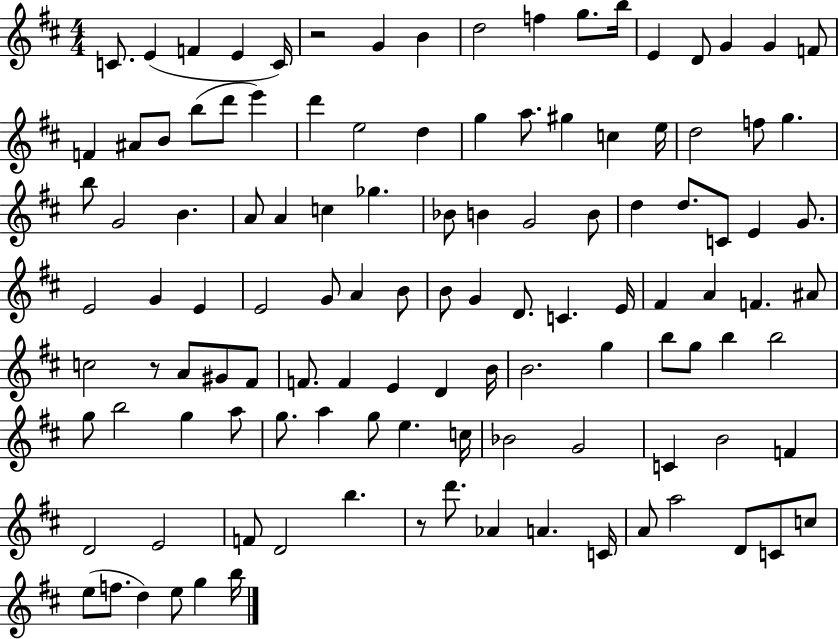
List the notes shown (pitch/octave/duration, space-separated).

C4/e. E4/q F4/q E4/q C4/s R/h G4/q B4/q D5/h F5/q G5/e. B5/s E4/q D4/e G4/q G4/q F4/e F4/q A#4/e B4/e B5/e D6/e E6/q D6/q E5/h D5/q G5/q A5/e. G#5/q C5/q E5/s D5/h F5/e G5/q. B5/e G4/h B4/q. A4/e A4/q C5/q Gb5/q. Bb4/e B4/q G4/h B4/e D5/q D5/e. C4/e E4/q G4/e. E4/h G4/q E4/q E4/h G4/e A4/q B4/e B4/e G4/q D4/e. C4/q. E4/s F#4/q A4/q F4/q. A#4/e C5/h R/e A4/e G#4/e F#4/e F4/e. F4/q E4/q D4/q B4/s B4/h. G5/q B5/e G5/e B5/q B5/h G5/e B5/h G5/q A5/e G5/e. A5/q G5/e E5/q. C5/s Bb4/h G4/h C4/q B4/h F4/q D4/h E4/h F4/e D4/h B5/q. R/e D6/e. Ab4/q A4/q. C4/s A4/e A5/h D4/e C4/e C5/e E5/e F5/e. D5/q E5/e G5/q B5/s